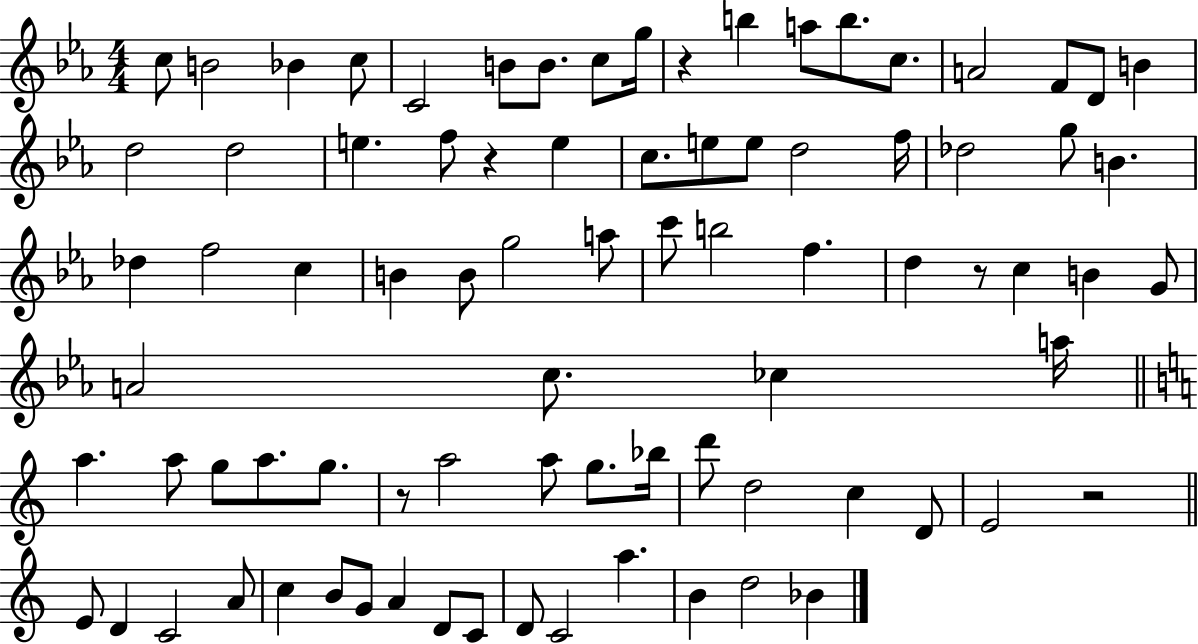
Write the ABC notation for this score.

X:1
T:
M:4/4
L:1/8
K:Eb
c =B4 _B2 c | C4 =B =B3/2 c g/2 | z2 =b2 =a =b3/2 c3/2 | =A4 F D =B2 |
d4 d4 | =e3 f z2 =e2 | c3/2 =e =e d4 f/2 | _d4 g =B3 |
_d2 f4 c2 | =B2 =B g4 =a | c' =b4 f3 | d2 z c2 =B2 G |
=A4 c3/2 _c2 =a/2 ||
K:C
a3 a g a3/2 g3/2 | z a4 a g3/2 _b/2 | d' d4 c2 D | E4 z4 ||
K:C
E D2 C4 A | c2 B G A2 D C | D C4 a3 | B2 d4 _B2 |]